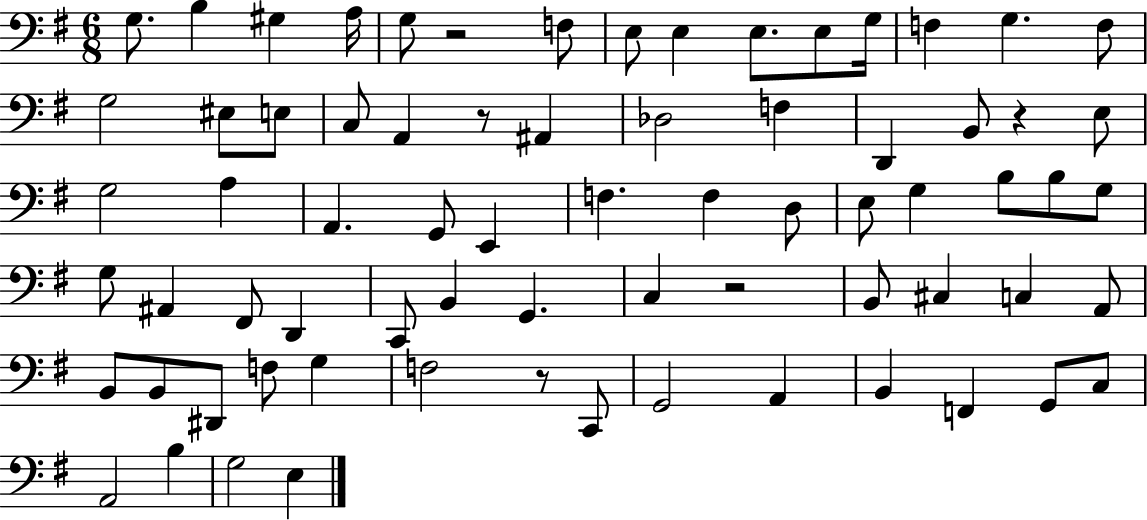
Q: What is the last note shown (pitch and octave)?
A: E3